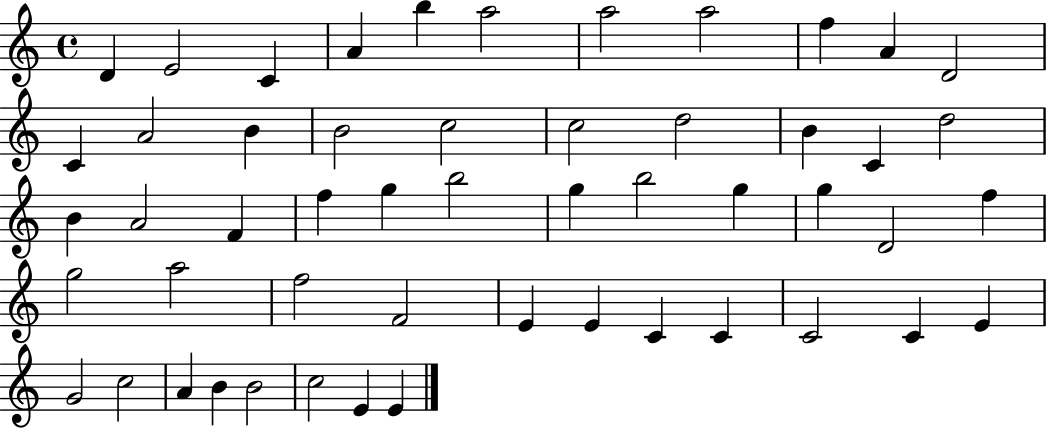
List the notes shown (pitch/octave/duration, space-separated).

D4/q E4/h C4/q A4/q B5/q A5/h A5/h A5/h F5/q A4/q D4/h C4/q A4/h B4/q B4/h C5/h C5/h D5/h B4/q C4/q D5/h B4/q A4/h F4/q F5/q G5/q B5/h G5/q B5/h G5/q G5/q D4/h F5/q G5/h A5/h F5/h F4/h E4/q E4/q C4/q C4/q C4/h C4/q E4/q G4/h C5/h A4/q B4/q B4/h C5/h E4/q E4/q